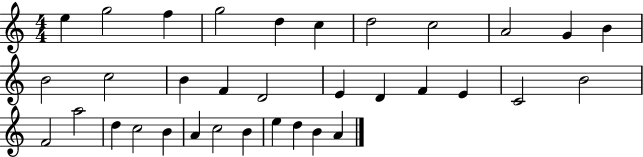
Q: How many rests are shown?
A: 0